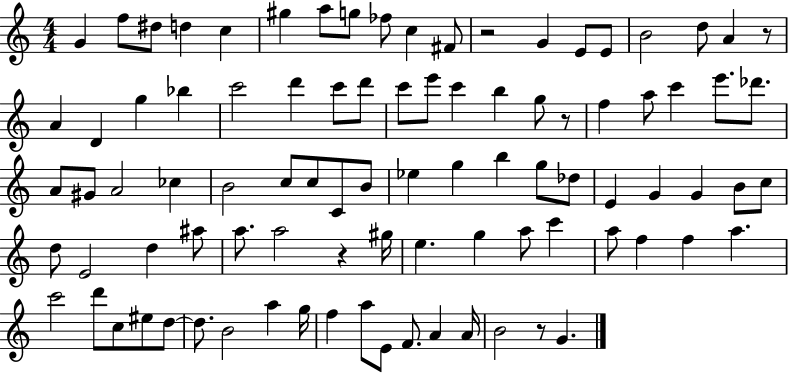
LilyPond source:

{
  \clef treble
  \numericTimeSignature
  \time 4/4
  \key c \major
  g'4 f''8 dis''8 d''4 c''4 | gis''4 a''8 g''8 fes''8 c''4 fis'8 | r2 g'4 e'8 e'8 | b'2 d''8 a'4 r8 | \break a'4 d'4 g''4 bes''4 | c'''2 d'''4 c'''8 d'''8 | c'''8 e'''8 c'''4 b''4 g''8 r8 | f''4 a''8 c'''4 e'''8. des'''8. | \break a'8 gis'8 a'2 ces''4 | b'2 c''8 c''8 c'8 b'8 | ees''4 g''4 b''4 g''8 des''8 | e'4 g'4 g'4 b'8 c''8 | \break d''8 e'2 d''4 ais''8 | a''8. a''2 r4 gis''16 | e''4. g''4 a''8 c'''4 | a''8 f''4 f''4 a''4. | \break c'''2 d'''8 c''8 eis''8 d''8~ | d''8. b'2 a''4 g''16 | f''4 a''8 e'8 f'8. a'4 a'16 | b'2 r8 g'4. | \break \bar "|."
}